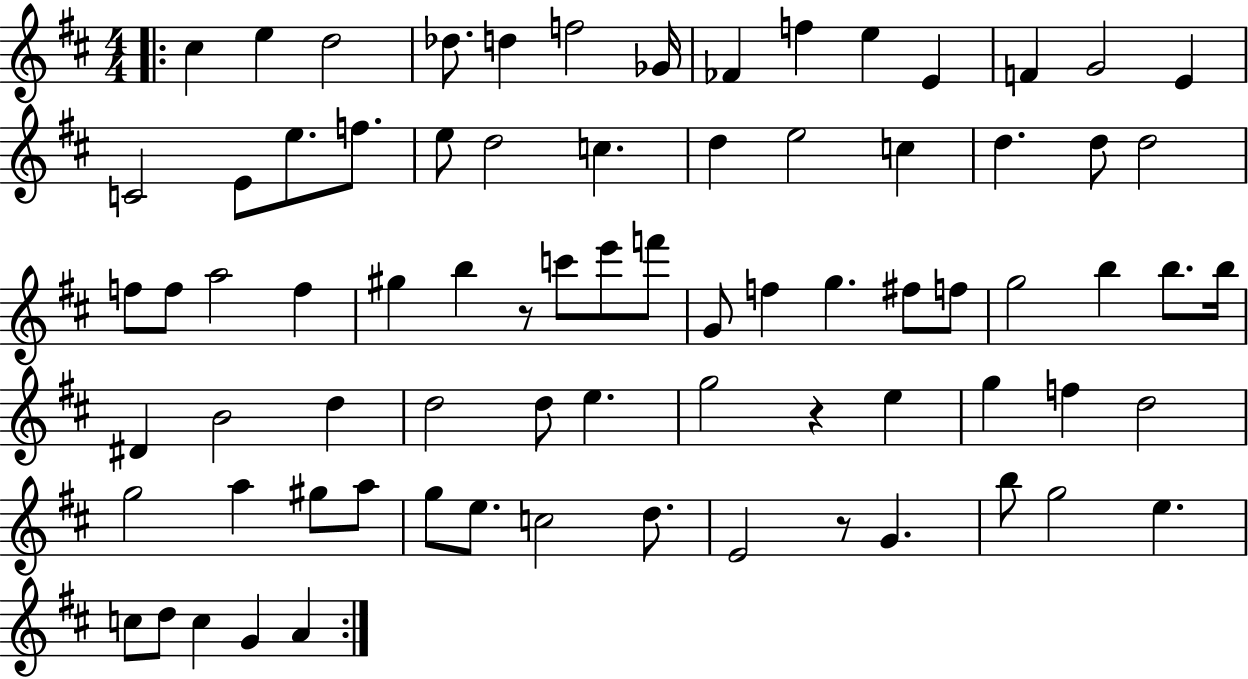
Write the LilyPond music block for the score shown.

{
  \clef treble
  \numericTimeSignature
  \time 4/4
  \key d \major
  \repeat volta 2 { \bar ".|:" cis''4 e''4 d''2 | des''8. d''4 f''2 ges'16 | fes'4 f''4 e''4 e'4 | f'4 g'2 e'4 | \break c'2 e'8 e''8. f''8. | e''8 d''2 c''4. | d''4 e''2 c''4 | d''4. d''8 d''2 | \break f''8 f''8 a''2 f''4 | gis''4 b''4 r8 c'''8 e'''8 f'''8 | g'8 f''4 g''4. fis''8 f''8 | g''2 b''4 b''8. b''16 | \break dis'4 b'2 d''4 | d''2 d''8 e''4. | g''2 r4 e''4 | g''4 f''4 d''2 | \break g''2 a''4 gis''8 a''8 | g''8 e''8. c''2 d''8. | e'2 r8 g'4. | b''8 g''2 e''4. | \break c''8 d''8 c''4 g'4 a'4 | }
}